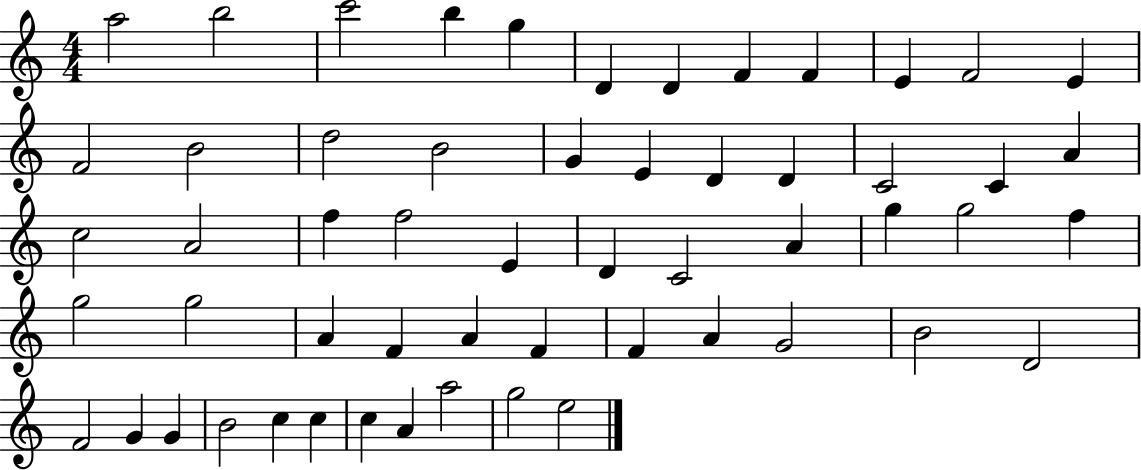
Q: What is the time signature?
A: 4/4